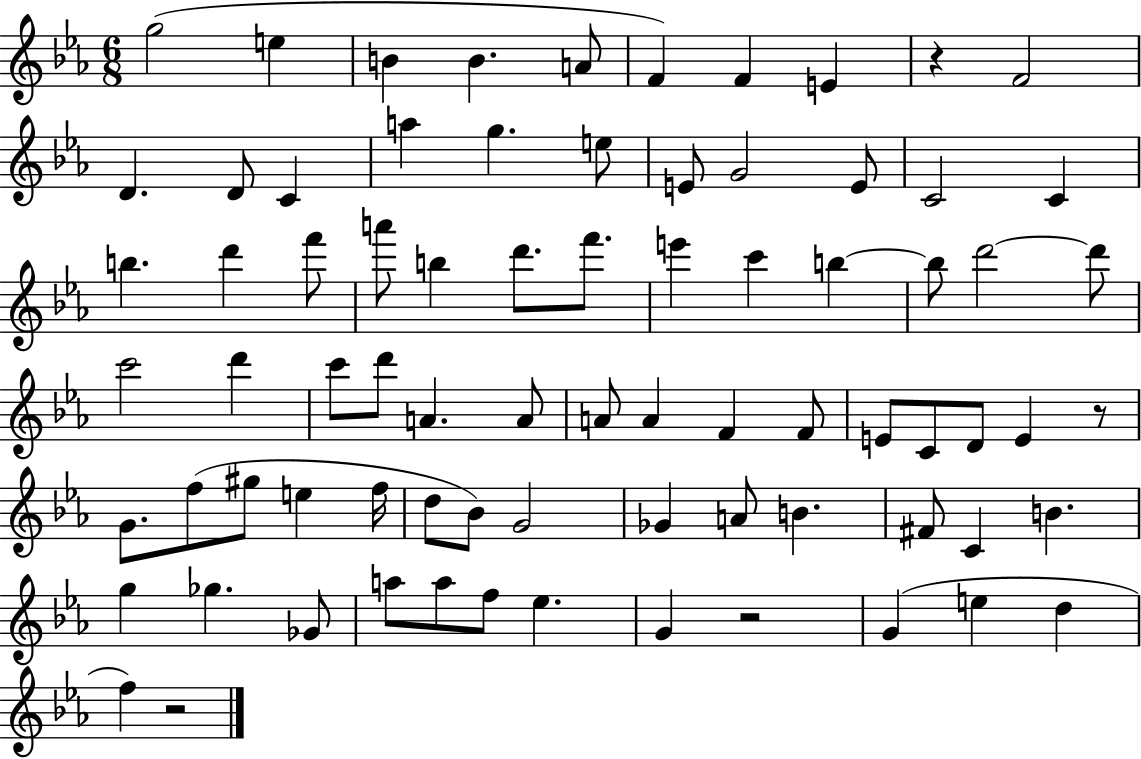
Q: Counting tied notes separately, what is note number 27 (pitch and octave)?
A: F6